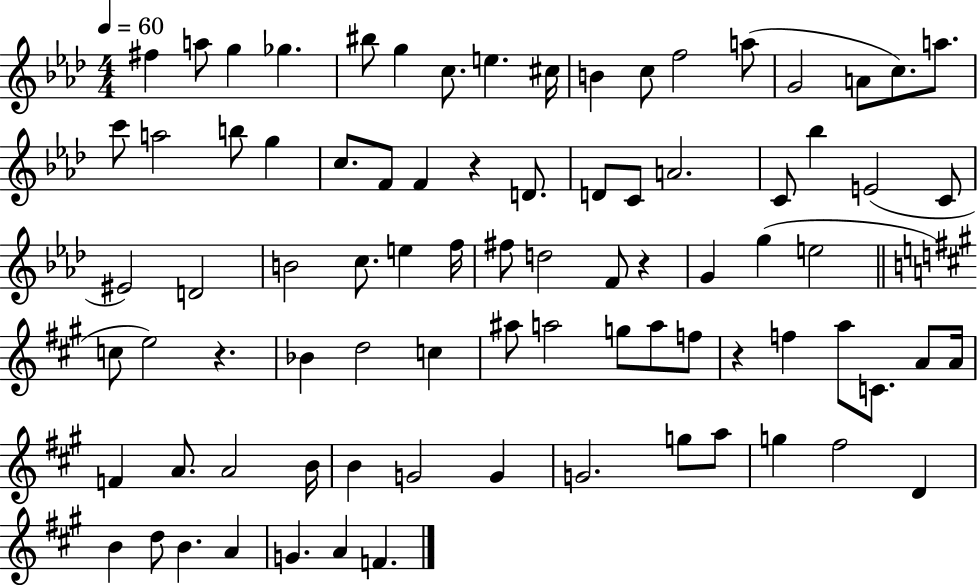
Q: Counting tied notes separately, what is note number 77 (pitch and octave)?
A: G4